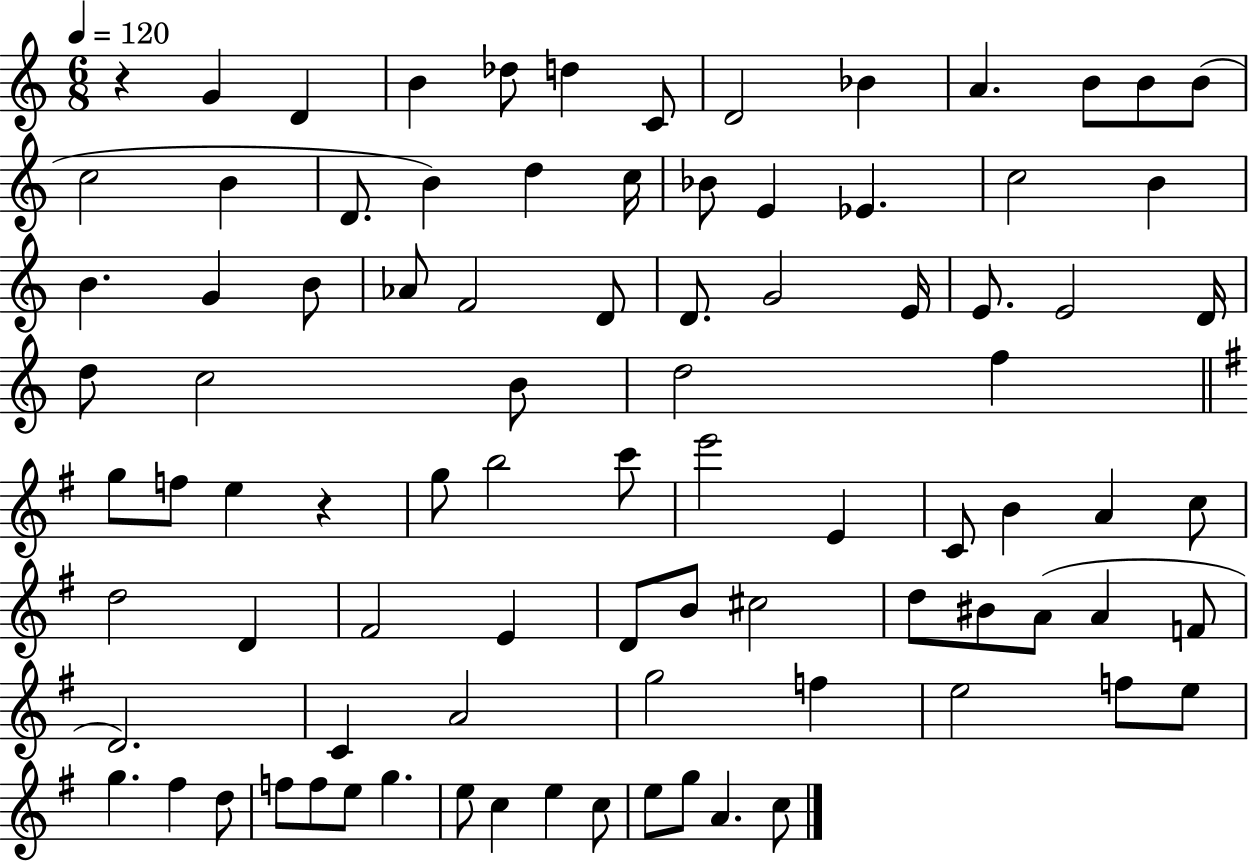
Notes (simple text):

R/q G4/q D4/q B4/q Db5/e D5/q C4/e D4/h Bb4/q A4/q. B4/e B4/e B4/e C5/h B4/q D4/e. B4/q D5/q C5/s Bb4/e E4/q Eb4/q. C5/h B4/q B4/q. G4/q B4/e Ab4/e F4/h D4/e D4/e. G4/h E4/s E4/e. E4/h D4/s D5/e C5/h B4/e D5/h F5/q G5/e F5/e E5/q R/q G5/e B5/h C6/e E6/h E4/q C4/e B4/q A4/q C5/e D5/h D4/q F#4/h E4/q D4/e B4/e C#5/h D5/e B#4/e A4/e A4/q F4/e D4/h. C4/q A4/h G5/h F5/q E5/h F5/e E5/e G5/q. F#5/q D5/e F5/e F5/e E5/e G5/q. E5/e C5/q E5/q C5/e E5/e G5/e A4/q. C5/e